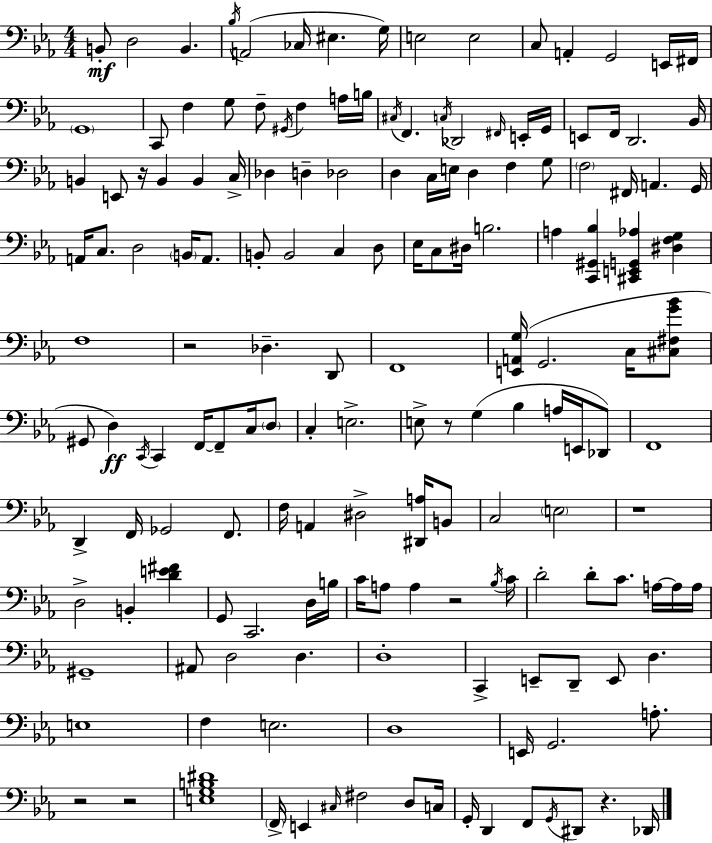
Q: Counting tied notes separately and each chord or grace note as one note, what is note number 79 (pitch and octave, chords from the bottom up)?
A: G#2